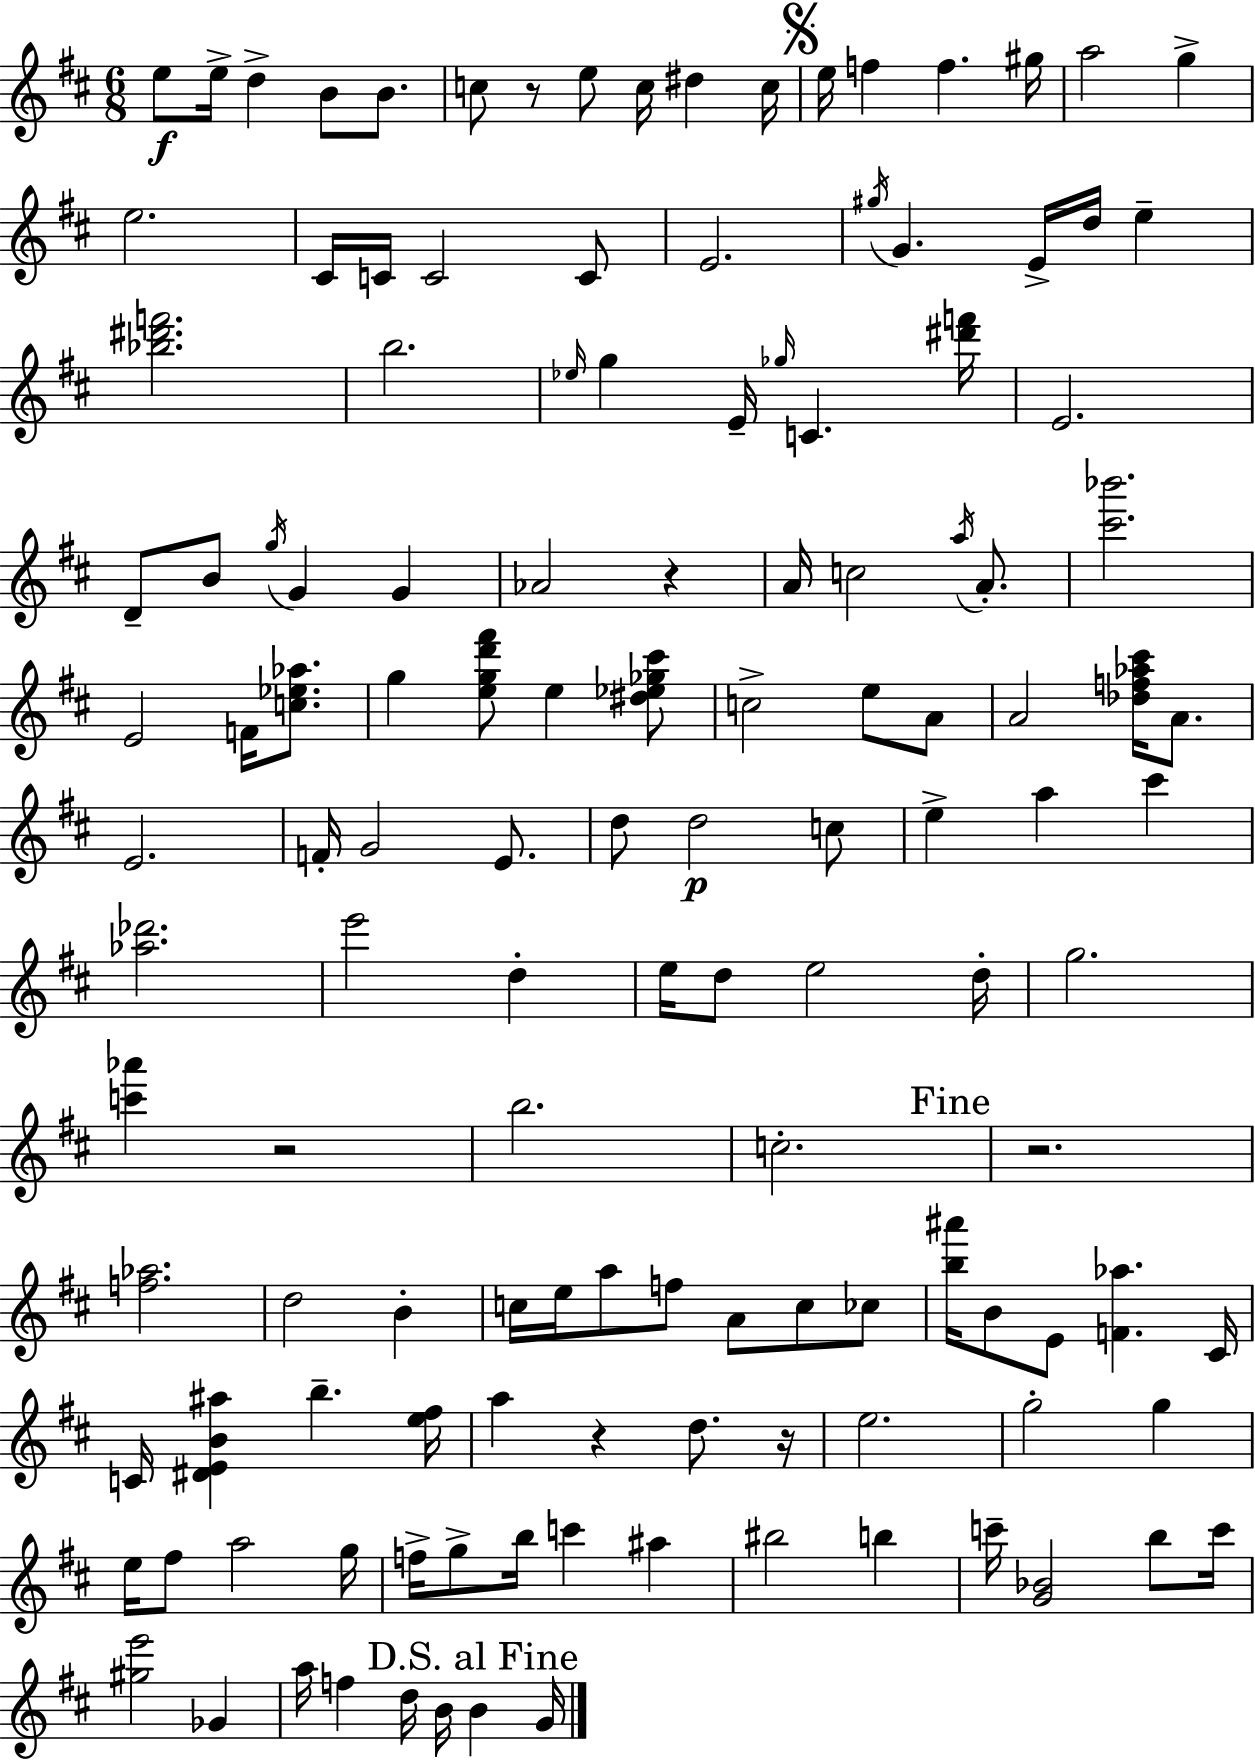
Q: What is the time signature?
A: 6/8